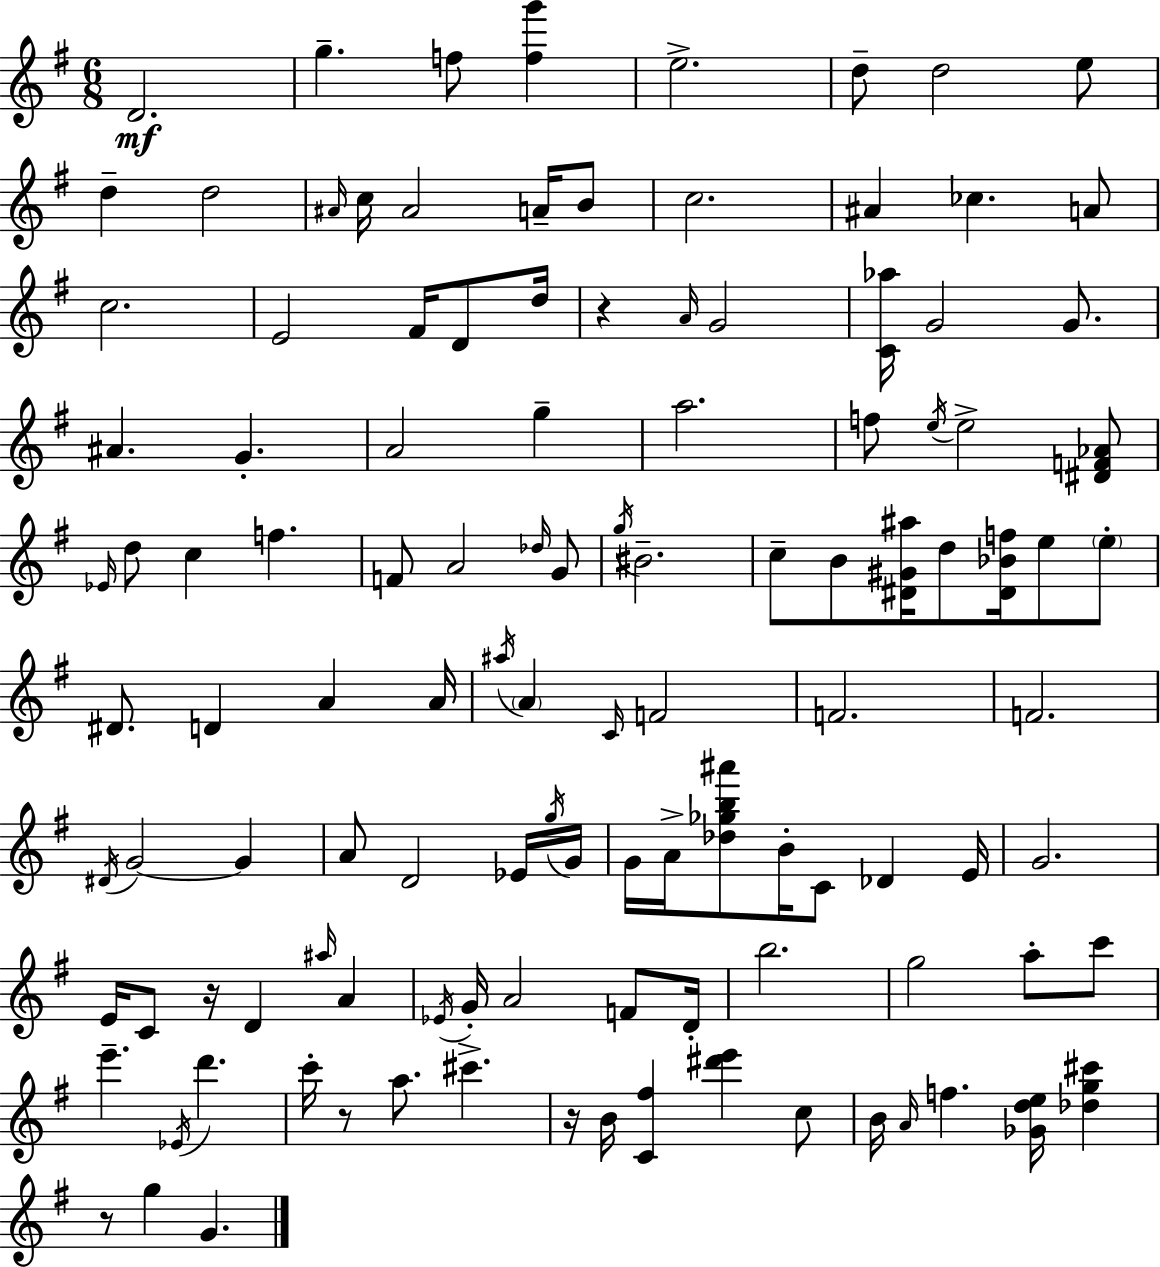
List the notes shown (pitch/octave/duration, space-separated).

D4/h. G5/q. F5/e [F5,G6]/q E5/h. D5/e D5/h E5/e D5/q D5/h {A#4/s} C5/s A#4/h A4/s B4/e C5/h. A#4/q Cb5/q. A4/e C5/h. E4/h F#4/s D4/e D5/s R/q {A4/s} G4/h [C4,Ab5]/s G4/h G4/e. A#4/q. G4/q. A4/h G5/q A5/h. F5/e {E5/s} E5/h [D#4,F4,Ab4]/e {Eb4/s} D5/e C5/q F5/q. F4/e A4/h {Db5/s} G4/e {G5/s} B#4/h. C5/e B4/e [D#4,G#4,A#5]/s D5/e [D#4,Bb4,F5]/s E5/e E5/e D#4/e. D4/q A4/q A4/s {A#5/s} A4/q {C4/s} F4/h F4/h. F4/h. {D#4/s} G4/h G4/q A4/e D4/h Eb4/s {G5/s} G4/s G4/s A4/s [Db5,Gb5,B5,A#6]/e B4/s C4/e Db4/q E4/s G4/h. E4/s C4/e R/s D4/q {A#5/s} A4/q {Eb4/s} G4/s A4/h F4/e D4/s B5/h. G5/h A5/e C6/e E6/q. {Eb4/s} D6/q. C6/s R/e A5/e. C#6/q. R/s B4/s [C4,F#5]/q [D#6,E6]/q C5/e B4/s {A4/s} F5/q. [Gb4,D5,E5]/s [Db5,G5,C#6]/q R/e G5/q G4/q.